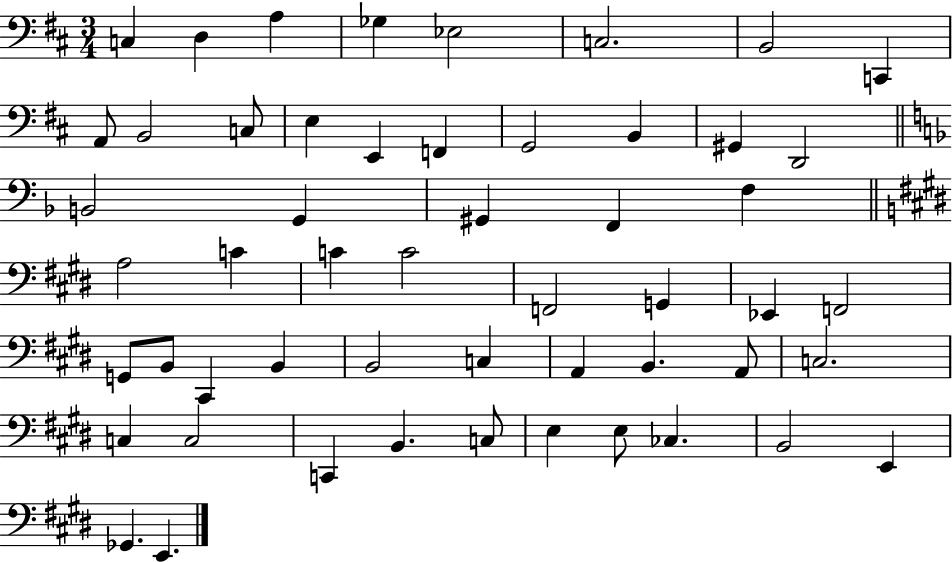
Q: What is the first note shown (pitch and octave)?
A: C3